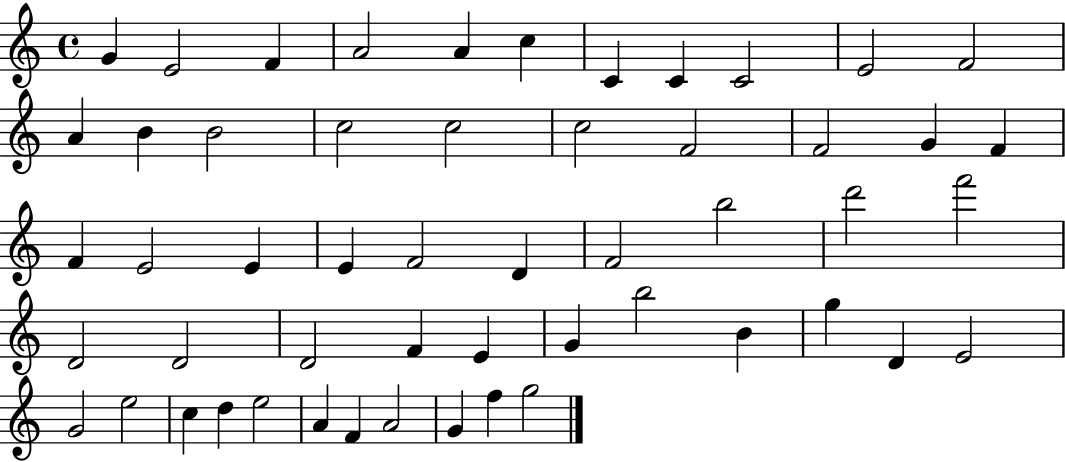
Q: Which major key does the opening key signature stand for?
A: C major